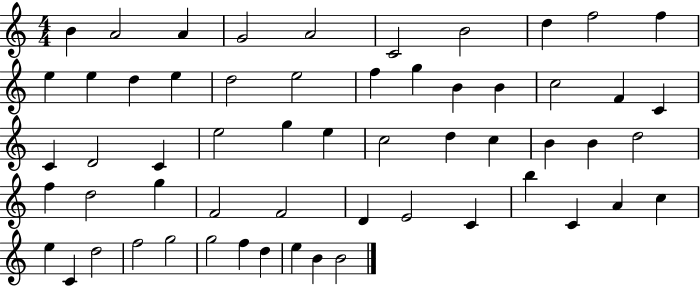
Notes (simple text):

B4/q A4/h A4/q G4/h A4/h C4/h B4/h D5/q F5/h F5/q E5/q E5/q D5/q E5/q D5/h E5/h F5/q G5/q B4/q B4/q C5/h F4/q C4/q C4/q D4/h C4/q E5/h G5/q E5/q C5/h D5/q C5/q B4/q B4/q D5/h F5/q D5/h G5/q F4/h F4/h D4/q E4/h C4/q B5/q C4/q A4/q C5/q E5/q C4/q D5/h F5/h G5/h G5/h F5/q D5/q E5/q B4/q B4/h